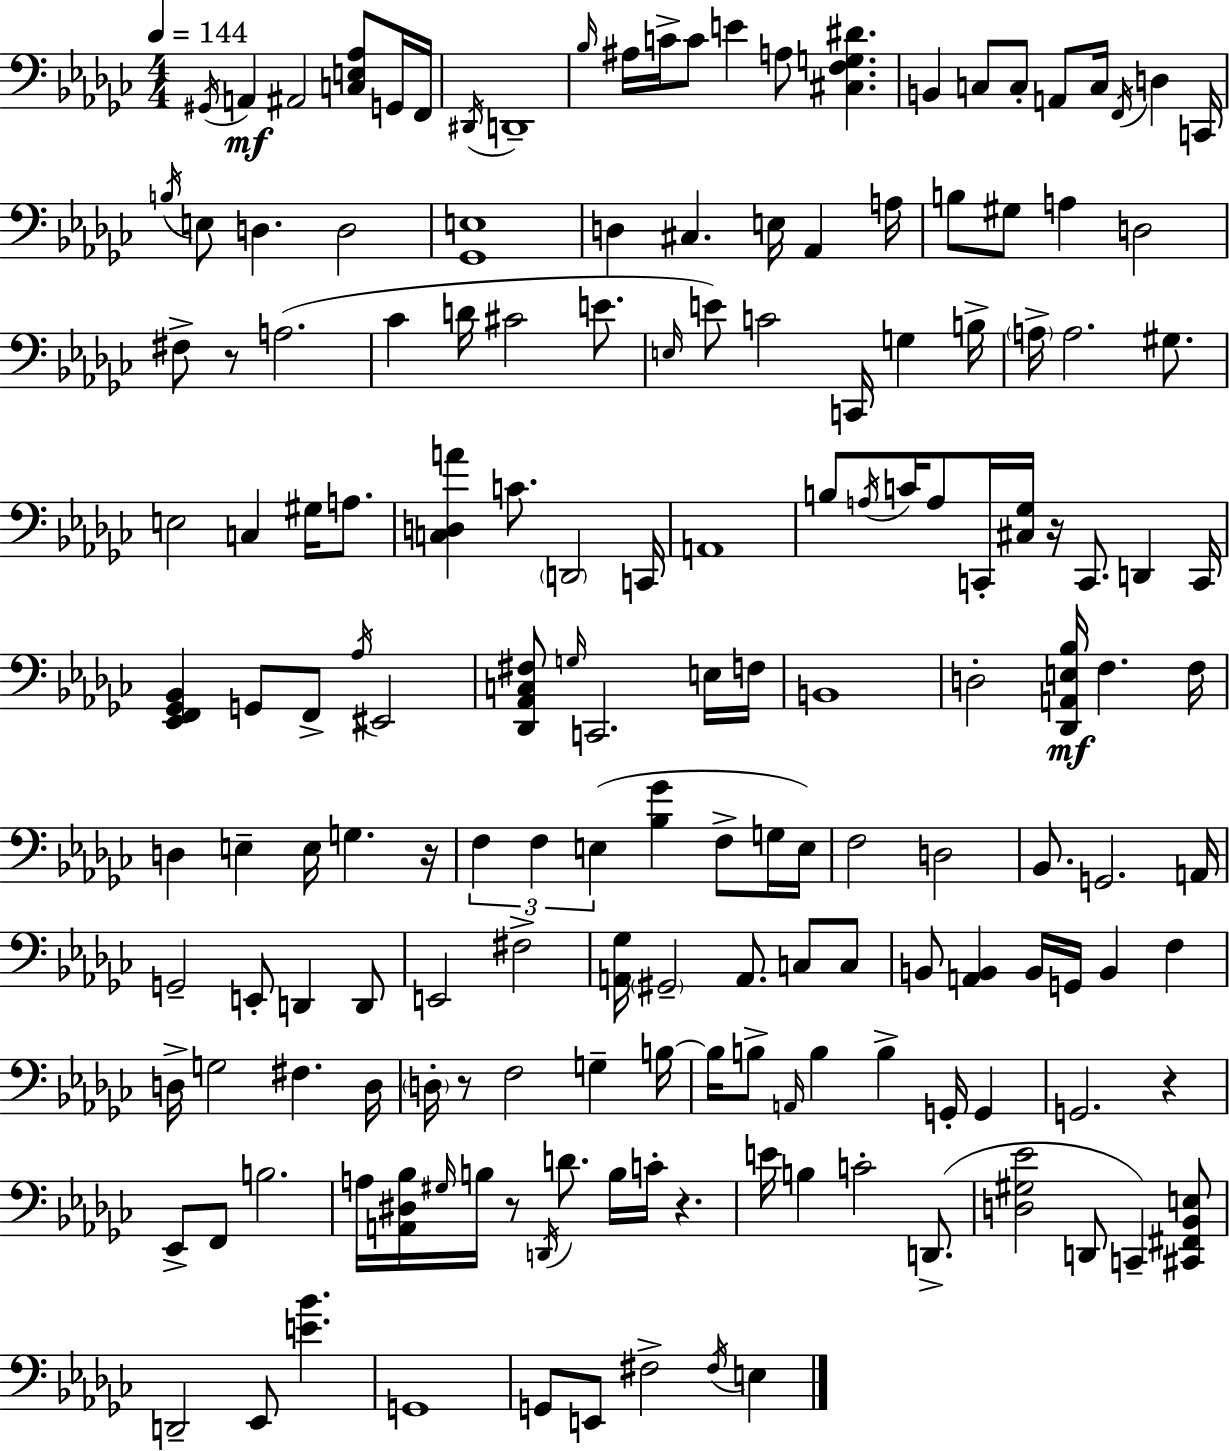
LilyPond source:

{
  \clef bass
  \numericTimeSignature
  \time 4/4
  \key ees \minor
  \tempo 4 = 144
  \acciaccatura { gis,16 }\mf a,4 ais,2 <c e aes>8 g,16 f,16 | \acciaccatura { dis,16 } d,1-- | \grace { bes16 } ais16 c'16-> c'8 e'4 a8 <cis f g dis'>4. | b,4 c8 c8-. a,8 c16 \acciaccatura { f,16 } d4 c,16 | \break \acciaccatura { b16 } e8 d4. d2 | <ges, e>1 | d4 cis4. e16 aes,4 a16 | b8 gis8 a4 d2 | \break fis8-> r8 a2.( | ces'4 d'16 cis'2 e'8. | \grace { e16 }) e'8 c'2 c,16 g4 b16-> | \parenthesize a16-> a2. gis8. | \break e2 c4 gis16 a8. | <c d a'>4 c'8. \parenthesize d,2 c,16 | a,1 | b8 \acciaccatura { a16 } c'16 a8 c,16-. <cis ges>16 r16 c,8. d,4 c,16 | \break <ees, f, ges, bes,>4 g,8 f,8-> \acciaccatura { aes16 } eis,2 | <des, aes, c fis>8 \grace { g16 } c,2. e16 f16 | b,1 | d2-. <des, a, e bes>16\mf f4. f16 | \break d4 e4-- e16 g4. r16 | \tuplet 3/2 { f4 f4 e4( } <bes ges'>4 f8-> g16 e16) | f2 d2 | bes,8. g,2. a,16 | \break g,2-- e,8-. d,4 d,8 | e,2 fis2-> | <a, ges>16 \parenthesize gis,2-- a,8. c8 c8 | b,8 <a, b,>4 b,16 g,16 b,4 f4 | \break d16-> g2 fis4. d16 | \parenthesize d16-. r8 f2 g4-- b16~ | b16 b8-> \grace { a,16 } b4 b4-> g,16-. g,4 | g,2. r4 | \break ees,8-> f,8 b2. | a16 <a, dis bes>16 \grace { gis16 } b16 r8 \acciaccatura { d,16 } d'8. b16 c'16-. r4. | e'16 b4 c'2-. d,8.->( | <d gis ees'>2 d,8 c,4--) <cis, fis, bes, e>8 | \break d,2-- ees,8 <e' bes'>4. | g,1 | g,8 e,8 fis2-> \acciaccatura { fis16 } e4 | \bar "|."
}